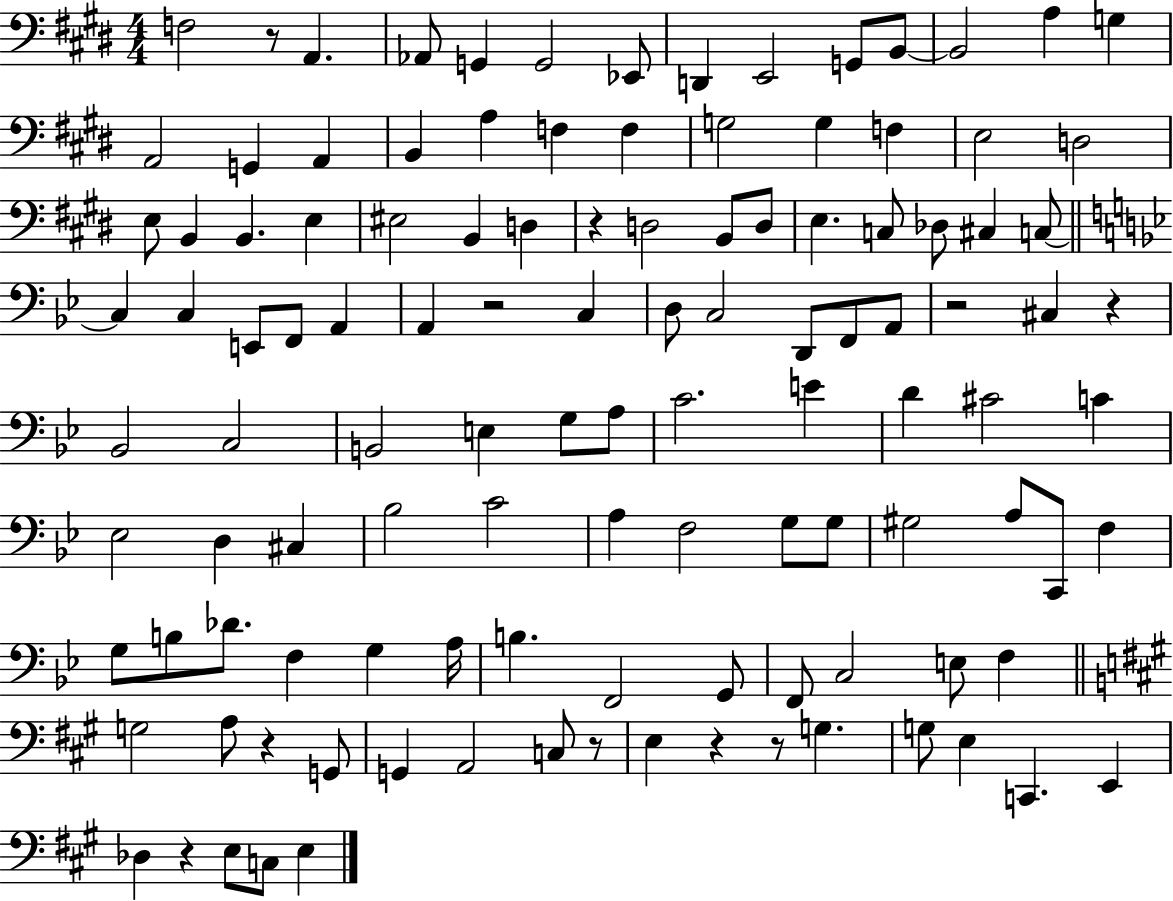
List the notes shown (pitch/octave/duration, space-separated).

F3/h R/e A2/q. Ab2/e G2/q G2/h Eb2/e D2/q E2/h G2/e B2/e B2/h A3/q G3/q A2/h G2/q A2/q B2/q A3/q F3/q F3/q G3/h G3/q F3/q E3/h D3/h E3/e B2/q B2/q. E3/q E#3/h B2/q D3/q R/q D3/h B2/e D3/e E3/q. C3/e Db3/e C#3/q C3/e C3/q C3/q E2/e F2/e A2/q A2/q R/h C3/q D3/e C3/h D2/e F2/e A2/e R/h C#3/q R/q Bb2/h C3/h B2/h E3/q G3/e A3/e C4/h. E4/q D4/q C#4/h C4/q Eb3/h D3/q C#3/q Bb3/h C4/h A3/q F3/h G3/e G3/e G#3/h A3/e C2/e F3/q G3/e B3/e Db4/e. F3/q G3/q A3/s B3/q. F2/h G2/e F2/e C3/h E3/e F3/q G3/h A3/e R/q G2/e G2/q A2/h C3/e R/e E3/q R/q R/e G3/q. G3/e E3/q C2/q. E2/q Db3/q R/q E3/e C3/e E3/q